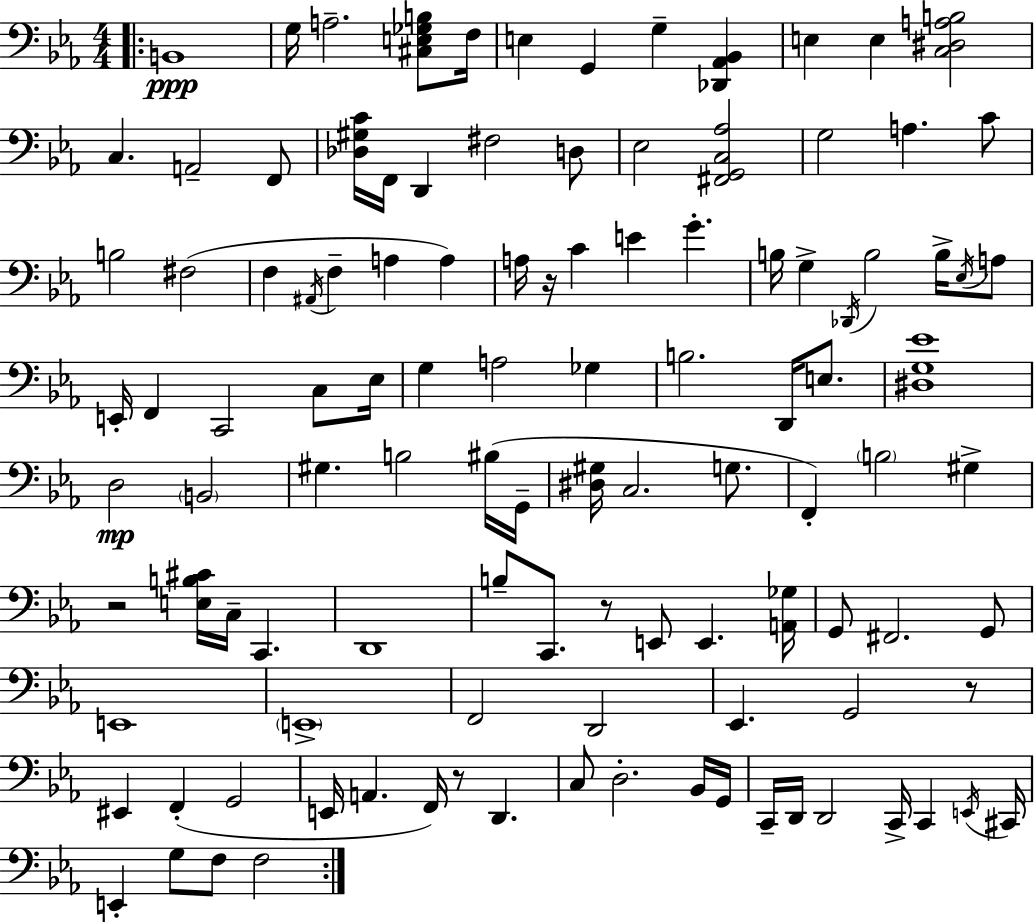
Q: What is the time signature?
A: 4/4